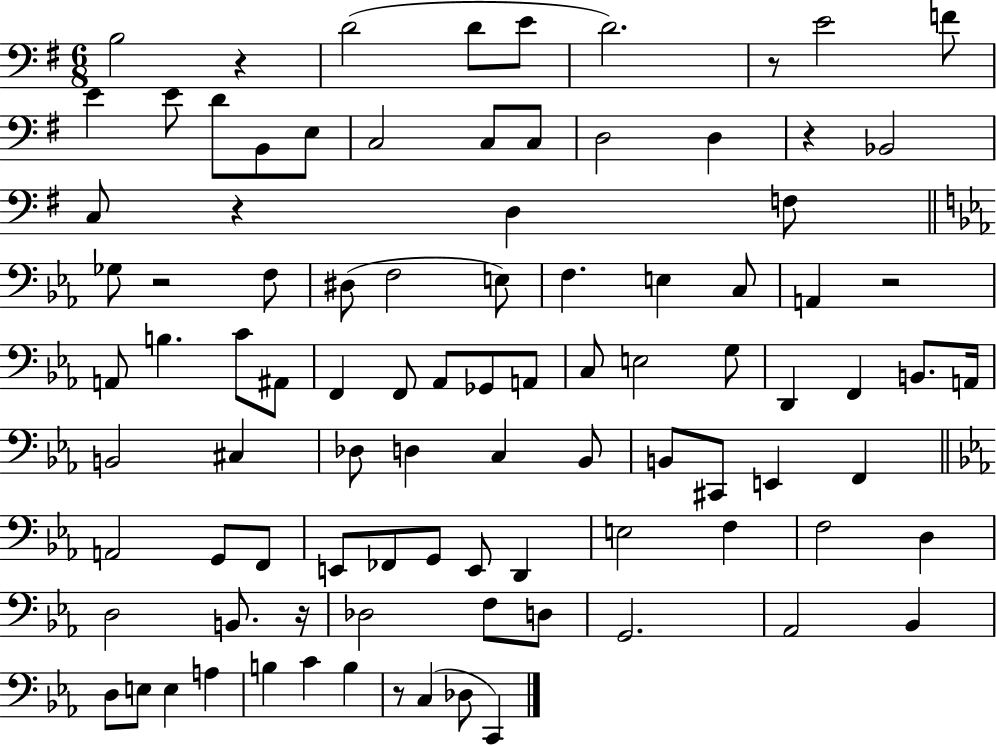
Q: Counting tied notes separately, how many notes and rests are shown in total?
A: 94